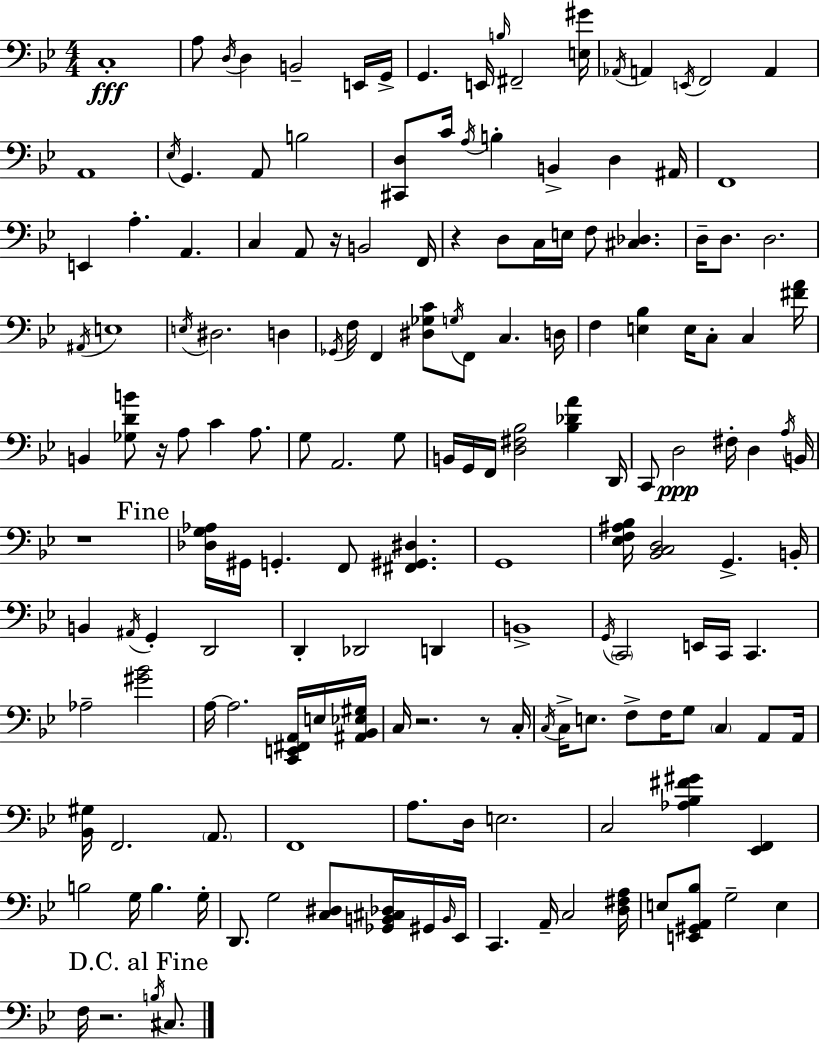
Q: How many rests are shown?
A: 7